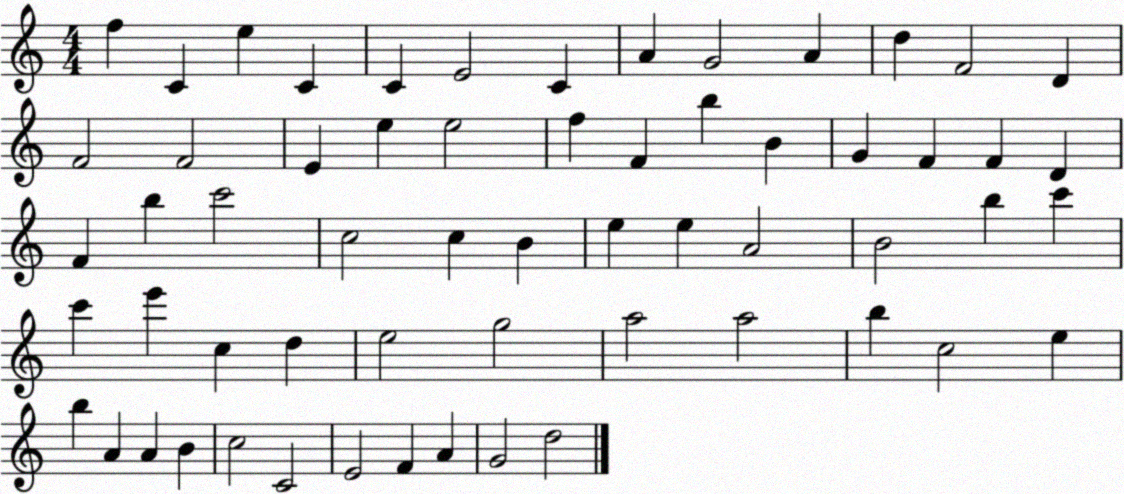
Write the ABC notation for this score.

X:1
T:
M:4/4
L:1/8
K:C
f2 C2 e2 C2 | C2 E4 C2 | A2 G4 A2 | d2 F4 D2 |
F4 F4 | E2 e2 e4 | f2 F2 b2 B2 | G2 F2 F2 D2 |
F2 b2 c'4 | c4 c2 B2 | e2 e2 A4 | B4 b2 c'2 |
c'2 e'2 c2 d2 | e4 g4 | a4 a4 | b2 c4 e2 |
b2 A2 A2 B2 | c4 C4 | E4 F2 A2 | G4 d4 |]